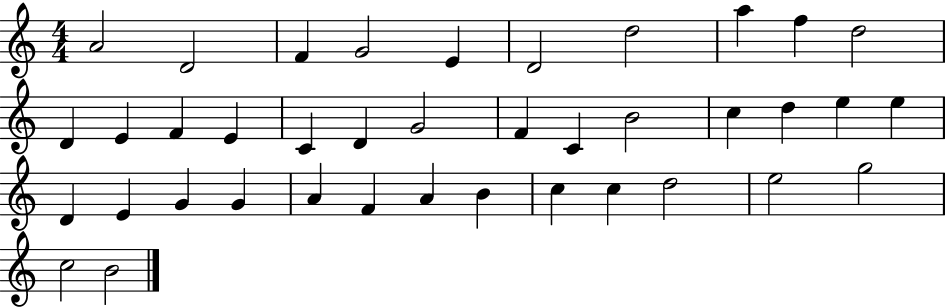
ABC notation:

X:1
T:
M:4/4
L:1/8
K:C
A4 D4 | F2 G4 E2 | D4 d4 | a2 f2 d4 |
D2 E2 F2 E2 | C2 D2 G4 | F2 C2 B4 | c2 d2 e2 e2 |
D2 E2 G2 G2 | A2 F2 A2 B2 | c2 c2 d4 | e4 g4 |
c4 B4 |]